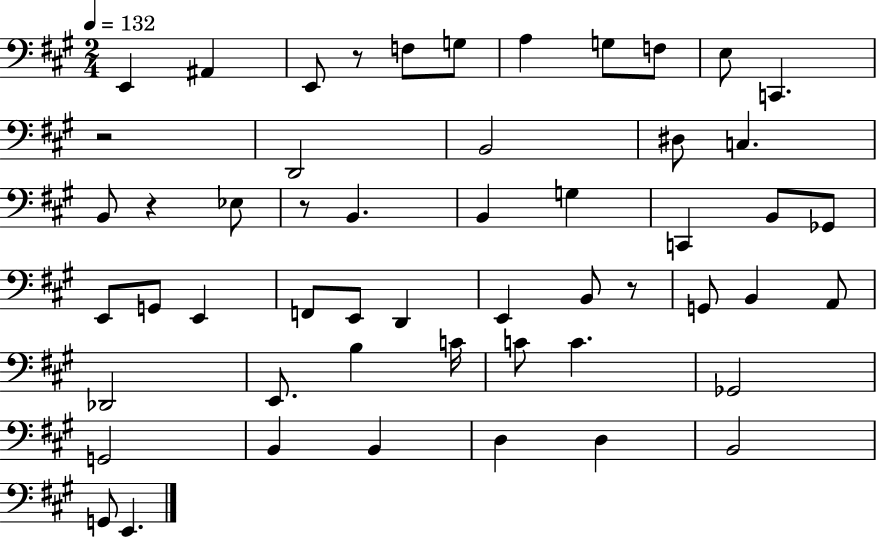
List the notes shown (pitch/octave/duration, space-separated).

E2/q A#2/q E2/e R/e F3/e G3/e A3/q G3/e F3/e E3/e C2/q. R/h D2/h B2/h D#3/e C3/q. B2/e R/q Eb3/e R/e B2/q. B2/q G3/q C2/q B2/e Gb2/e E2/e G2/e E2/q F2/e E2/e D2/q E2/q B2/e R/e G2/e B2/q A2/e Db2/h E2/e. B3/q C4/s C4/e C4/q. Gb2/h G2/h B2/q B2/q D3/q D3/q B2/h G2/e E2/q.